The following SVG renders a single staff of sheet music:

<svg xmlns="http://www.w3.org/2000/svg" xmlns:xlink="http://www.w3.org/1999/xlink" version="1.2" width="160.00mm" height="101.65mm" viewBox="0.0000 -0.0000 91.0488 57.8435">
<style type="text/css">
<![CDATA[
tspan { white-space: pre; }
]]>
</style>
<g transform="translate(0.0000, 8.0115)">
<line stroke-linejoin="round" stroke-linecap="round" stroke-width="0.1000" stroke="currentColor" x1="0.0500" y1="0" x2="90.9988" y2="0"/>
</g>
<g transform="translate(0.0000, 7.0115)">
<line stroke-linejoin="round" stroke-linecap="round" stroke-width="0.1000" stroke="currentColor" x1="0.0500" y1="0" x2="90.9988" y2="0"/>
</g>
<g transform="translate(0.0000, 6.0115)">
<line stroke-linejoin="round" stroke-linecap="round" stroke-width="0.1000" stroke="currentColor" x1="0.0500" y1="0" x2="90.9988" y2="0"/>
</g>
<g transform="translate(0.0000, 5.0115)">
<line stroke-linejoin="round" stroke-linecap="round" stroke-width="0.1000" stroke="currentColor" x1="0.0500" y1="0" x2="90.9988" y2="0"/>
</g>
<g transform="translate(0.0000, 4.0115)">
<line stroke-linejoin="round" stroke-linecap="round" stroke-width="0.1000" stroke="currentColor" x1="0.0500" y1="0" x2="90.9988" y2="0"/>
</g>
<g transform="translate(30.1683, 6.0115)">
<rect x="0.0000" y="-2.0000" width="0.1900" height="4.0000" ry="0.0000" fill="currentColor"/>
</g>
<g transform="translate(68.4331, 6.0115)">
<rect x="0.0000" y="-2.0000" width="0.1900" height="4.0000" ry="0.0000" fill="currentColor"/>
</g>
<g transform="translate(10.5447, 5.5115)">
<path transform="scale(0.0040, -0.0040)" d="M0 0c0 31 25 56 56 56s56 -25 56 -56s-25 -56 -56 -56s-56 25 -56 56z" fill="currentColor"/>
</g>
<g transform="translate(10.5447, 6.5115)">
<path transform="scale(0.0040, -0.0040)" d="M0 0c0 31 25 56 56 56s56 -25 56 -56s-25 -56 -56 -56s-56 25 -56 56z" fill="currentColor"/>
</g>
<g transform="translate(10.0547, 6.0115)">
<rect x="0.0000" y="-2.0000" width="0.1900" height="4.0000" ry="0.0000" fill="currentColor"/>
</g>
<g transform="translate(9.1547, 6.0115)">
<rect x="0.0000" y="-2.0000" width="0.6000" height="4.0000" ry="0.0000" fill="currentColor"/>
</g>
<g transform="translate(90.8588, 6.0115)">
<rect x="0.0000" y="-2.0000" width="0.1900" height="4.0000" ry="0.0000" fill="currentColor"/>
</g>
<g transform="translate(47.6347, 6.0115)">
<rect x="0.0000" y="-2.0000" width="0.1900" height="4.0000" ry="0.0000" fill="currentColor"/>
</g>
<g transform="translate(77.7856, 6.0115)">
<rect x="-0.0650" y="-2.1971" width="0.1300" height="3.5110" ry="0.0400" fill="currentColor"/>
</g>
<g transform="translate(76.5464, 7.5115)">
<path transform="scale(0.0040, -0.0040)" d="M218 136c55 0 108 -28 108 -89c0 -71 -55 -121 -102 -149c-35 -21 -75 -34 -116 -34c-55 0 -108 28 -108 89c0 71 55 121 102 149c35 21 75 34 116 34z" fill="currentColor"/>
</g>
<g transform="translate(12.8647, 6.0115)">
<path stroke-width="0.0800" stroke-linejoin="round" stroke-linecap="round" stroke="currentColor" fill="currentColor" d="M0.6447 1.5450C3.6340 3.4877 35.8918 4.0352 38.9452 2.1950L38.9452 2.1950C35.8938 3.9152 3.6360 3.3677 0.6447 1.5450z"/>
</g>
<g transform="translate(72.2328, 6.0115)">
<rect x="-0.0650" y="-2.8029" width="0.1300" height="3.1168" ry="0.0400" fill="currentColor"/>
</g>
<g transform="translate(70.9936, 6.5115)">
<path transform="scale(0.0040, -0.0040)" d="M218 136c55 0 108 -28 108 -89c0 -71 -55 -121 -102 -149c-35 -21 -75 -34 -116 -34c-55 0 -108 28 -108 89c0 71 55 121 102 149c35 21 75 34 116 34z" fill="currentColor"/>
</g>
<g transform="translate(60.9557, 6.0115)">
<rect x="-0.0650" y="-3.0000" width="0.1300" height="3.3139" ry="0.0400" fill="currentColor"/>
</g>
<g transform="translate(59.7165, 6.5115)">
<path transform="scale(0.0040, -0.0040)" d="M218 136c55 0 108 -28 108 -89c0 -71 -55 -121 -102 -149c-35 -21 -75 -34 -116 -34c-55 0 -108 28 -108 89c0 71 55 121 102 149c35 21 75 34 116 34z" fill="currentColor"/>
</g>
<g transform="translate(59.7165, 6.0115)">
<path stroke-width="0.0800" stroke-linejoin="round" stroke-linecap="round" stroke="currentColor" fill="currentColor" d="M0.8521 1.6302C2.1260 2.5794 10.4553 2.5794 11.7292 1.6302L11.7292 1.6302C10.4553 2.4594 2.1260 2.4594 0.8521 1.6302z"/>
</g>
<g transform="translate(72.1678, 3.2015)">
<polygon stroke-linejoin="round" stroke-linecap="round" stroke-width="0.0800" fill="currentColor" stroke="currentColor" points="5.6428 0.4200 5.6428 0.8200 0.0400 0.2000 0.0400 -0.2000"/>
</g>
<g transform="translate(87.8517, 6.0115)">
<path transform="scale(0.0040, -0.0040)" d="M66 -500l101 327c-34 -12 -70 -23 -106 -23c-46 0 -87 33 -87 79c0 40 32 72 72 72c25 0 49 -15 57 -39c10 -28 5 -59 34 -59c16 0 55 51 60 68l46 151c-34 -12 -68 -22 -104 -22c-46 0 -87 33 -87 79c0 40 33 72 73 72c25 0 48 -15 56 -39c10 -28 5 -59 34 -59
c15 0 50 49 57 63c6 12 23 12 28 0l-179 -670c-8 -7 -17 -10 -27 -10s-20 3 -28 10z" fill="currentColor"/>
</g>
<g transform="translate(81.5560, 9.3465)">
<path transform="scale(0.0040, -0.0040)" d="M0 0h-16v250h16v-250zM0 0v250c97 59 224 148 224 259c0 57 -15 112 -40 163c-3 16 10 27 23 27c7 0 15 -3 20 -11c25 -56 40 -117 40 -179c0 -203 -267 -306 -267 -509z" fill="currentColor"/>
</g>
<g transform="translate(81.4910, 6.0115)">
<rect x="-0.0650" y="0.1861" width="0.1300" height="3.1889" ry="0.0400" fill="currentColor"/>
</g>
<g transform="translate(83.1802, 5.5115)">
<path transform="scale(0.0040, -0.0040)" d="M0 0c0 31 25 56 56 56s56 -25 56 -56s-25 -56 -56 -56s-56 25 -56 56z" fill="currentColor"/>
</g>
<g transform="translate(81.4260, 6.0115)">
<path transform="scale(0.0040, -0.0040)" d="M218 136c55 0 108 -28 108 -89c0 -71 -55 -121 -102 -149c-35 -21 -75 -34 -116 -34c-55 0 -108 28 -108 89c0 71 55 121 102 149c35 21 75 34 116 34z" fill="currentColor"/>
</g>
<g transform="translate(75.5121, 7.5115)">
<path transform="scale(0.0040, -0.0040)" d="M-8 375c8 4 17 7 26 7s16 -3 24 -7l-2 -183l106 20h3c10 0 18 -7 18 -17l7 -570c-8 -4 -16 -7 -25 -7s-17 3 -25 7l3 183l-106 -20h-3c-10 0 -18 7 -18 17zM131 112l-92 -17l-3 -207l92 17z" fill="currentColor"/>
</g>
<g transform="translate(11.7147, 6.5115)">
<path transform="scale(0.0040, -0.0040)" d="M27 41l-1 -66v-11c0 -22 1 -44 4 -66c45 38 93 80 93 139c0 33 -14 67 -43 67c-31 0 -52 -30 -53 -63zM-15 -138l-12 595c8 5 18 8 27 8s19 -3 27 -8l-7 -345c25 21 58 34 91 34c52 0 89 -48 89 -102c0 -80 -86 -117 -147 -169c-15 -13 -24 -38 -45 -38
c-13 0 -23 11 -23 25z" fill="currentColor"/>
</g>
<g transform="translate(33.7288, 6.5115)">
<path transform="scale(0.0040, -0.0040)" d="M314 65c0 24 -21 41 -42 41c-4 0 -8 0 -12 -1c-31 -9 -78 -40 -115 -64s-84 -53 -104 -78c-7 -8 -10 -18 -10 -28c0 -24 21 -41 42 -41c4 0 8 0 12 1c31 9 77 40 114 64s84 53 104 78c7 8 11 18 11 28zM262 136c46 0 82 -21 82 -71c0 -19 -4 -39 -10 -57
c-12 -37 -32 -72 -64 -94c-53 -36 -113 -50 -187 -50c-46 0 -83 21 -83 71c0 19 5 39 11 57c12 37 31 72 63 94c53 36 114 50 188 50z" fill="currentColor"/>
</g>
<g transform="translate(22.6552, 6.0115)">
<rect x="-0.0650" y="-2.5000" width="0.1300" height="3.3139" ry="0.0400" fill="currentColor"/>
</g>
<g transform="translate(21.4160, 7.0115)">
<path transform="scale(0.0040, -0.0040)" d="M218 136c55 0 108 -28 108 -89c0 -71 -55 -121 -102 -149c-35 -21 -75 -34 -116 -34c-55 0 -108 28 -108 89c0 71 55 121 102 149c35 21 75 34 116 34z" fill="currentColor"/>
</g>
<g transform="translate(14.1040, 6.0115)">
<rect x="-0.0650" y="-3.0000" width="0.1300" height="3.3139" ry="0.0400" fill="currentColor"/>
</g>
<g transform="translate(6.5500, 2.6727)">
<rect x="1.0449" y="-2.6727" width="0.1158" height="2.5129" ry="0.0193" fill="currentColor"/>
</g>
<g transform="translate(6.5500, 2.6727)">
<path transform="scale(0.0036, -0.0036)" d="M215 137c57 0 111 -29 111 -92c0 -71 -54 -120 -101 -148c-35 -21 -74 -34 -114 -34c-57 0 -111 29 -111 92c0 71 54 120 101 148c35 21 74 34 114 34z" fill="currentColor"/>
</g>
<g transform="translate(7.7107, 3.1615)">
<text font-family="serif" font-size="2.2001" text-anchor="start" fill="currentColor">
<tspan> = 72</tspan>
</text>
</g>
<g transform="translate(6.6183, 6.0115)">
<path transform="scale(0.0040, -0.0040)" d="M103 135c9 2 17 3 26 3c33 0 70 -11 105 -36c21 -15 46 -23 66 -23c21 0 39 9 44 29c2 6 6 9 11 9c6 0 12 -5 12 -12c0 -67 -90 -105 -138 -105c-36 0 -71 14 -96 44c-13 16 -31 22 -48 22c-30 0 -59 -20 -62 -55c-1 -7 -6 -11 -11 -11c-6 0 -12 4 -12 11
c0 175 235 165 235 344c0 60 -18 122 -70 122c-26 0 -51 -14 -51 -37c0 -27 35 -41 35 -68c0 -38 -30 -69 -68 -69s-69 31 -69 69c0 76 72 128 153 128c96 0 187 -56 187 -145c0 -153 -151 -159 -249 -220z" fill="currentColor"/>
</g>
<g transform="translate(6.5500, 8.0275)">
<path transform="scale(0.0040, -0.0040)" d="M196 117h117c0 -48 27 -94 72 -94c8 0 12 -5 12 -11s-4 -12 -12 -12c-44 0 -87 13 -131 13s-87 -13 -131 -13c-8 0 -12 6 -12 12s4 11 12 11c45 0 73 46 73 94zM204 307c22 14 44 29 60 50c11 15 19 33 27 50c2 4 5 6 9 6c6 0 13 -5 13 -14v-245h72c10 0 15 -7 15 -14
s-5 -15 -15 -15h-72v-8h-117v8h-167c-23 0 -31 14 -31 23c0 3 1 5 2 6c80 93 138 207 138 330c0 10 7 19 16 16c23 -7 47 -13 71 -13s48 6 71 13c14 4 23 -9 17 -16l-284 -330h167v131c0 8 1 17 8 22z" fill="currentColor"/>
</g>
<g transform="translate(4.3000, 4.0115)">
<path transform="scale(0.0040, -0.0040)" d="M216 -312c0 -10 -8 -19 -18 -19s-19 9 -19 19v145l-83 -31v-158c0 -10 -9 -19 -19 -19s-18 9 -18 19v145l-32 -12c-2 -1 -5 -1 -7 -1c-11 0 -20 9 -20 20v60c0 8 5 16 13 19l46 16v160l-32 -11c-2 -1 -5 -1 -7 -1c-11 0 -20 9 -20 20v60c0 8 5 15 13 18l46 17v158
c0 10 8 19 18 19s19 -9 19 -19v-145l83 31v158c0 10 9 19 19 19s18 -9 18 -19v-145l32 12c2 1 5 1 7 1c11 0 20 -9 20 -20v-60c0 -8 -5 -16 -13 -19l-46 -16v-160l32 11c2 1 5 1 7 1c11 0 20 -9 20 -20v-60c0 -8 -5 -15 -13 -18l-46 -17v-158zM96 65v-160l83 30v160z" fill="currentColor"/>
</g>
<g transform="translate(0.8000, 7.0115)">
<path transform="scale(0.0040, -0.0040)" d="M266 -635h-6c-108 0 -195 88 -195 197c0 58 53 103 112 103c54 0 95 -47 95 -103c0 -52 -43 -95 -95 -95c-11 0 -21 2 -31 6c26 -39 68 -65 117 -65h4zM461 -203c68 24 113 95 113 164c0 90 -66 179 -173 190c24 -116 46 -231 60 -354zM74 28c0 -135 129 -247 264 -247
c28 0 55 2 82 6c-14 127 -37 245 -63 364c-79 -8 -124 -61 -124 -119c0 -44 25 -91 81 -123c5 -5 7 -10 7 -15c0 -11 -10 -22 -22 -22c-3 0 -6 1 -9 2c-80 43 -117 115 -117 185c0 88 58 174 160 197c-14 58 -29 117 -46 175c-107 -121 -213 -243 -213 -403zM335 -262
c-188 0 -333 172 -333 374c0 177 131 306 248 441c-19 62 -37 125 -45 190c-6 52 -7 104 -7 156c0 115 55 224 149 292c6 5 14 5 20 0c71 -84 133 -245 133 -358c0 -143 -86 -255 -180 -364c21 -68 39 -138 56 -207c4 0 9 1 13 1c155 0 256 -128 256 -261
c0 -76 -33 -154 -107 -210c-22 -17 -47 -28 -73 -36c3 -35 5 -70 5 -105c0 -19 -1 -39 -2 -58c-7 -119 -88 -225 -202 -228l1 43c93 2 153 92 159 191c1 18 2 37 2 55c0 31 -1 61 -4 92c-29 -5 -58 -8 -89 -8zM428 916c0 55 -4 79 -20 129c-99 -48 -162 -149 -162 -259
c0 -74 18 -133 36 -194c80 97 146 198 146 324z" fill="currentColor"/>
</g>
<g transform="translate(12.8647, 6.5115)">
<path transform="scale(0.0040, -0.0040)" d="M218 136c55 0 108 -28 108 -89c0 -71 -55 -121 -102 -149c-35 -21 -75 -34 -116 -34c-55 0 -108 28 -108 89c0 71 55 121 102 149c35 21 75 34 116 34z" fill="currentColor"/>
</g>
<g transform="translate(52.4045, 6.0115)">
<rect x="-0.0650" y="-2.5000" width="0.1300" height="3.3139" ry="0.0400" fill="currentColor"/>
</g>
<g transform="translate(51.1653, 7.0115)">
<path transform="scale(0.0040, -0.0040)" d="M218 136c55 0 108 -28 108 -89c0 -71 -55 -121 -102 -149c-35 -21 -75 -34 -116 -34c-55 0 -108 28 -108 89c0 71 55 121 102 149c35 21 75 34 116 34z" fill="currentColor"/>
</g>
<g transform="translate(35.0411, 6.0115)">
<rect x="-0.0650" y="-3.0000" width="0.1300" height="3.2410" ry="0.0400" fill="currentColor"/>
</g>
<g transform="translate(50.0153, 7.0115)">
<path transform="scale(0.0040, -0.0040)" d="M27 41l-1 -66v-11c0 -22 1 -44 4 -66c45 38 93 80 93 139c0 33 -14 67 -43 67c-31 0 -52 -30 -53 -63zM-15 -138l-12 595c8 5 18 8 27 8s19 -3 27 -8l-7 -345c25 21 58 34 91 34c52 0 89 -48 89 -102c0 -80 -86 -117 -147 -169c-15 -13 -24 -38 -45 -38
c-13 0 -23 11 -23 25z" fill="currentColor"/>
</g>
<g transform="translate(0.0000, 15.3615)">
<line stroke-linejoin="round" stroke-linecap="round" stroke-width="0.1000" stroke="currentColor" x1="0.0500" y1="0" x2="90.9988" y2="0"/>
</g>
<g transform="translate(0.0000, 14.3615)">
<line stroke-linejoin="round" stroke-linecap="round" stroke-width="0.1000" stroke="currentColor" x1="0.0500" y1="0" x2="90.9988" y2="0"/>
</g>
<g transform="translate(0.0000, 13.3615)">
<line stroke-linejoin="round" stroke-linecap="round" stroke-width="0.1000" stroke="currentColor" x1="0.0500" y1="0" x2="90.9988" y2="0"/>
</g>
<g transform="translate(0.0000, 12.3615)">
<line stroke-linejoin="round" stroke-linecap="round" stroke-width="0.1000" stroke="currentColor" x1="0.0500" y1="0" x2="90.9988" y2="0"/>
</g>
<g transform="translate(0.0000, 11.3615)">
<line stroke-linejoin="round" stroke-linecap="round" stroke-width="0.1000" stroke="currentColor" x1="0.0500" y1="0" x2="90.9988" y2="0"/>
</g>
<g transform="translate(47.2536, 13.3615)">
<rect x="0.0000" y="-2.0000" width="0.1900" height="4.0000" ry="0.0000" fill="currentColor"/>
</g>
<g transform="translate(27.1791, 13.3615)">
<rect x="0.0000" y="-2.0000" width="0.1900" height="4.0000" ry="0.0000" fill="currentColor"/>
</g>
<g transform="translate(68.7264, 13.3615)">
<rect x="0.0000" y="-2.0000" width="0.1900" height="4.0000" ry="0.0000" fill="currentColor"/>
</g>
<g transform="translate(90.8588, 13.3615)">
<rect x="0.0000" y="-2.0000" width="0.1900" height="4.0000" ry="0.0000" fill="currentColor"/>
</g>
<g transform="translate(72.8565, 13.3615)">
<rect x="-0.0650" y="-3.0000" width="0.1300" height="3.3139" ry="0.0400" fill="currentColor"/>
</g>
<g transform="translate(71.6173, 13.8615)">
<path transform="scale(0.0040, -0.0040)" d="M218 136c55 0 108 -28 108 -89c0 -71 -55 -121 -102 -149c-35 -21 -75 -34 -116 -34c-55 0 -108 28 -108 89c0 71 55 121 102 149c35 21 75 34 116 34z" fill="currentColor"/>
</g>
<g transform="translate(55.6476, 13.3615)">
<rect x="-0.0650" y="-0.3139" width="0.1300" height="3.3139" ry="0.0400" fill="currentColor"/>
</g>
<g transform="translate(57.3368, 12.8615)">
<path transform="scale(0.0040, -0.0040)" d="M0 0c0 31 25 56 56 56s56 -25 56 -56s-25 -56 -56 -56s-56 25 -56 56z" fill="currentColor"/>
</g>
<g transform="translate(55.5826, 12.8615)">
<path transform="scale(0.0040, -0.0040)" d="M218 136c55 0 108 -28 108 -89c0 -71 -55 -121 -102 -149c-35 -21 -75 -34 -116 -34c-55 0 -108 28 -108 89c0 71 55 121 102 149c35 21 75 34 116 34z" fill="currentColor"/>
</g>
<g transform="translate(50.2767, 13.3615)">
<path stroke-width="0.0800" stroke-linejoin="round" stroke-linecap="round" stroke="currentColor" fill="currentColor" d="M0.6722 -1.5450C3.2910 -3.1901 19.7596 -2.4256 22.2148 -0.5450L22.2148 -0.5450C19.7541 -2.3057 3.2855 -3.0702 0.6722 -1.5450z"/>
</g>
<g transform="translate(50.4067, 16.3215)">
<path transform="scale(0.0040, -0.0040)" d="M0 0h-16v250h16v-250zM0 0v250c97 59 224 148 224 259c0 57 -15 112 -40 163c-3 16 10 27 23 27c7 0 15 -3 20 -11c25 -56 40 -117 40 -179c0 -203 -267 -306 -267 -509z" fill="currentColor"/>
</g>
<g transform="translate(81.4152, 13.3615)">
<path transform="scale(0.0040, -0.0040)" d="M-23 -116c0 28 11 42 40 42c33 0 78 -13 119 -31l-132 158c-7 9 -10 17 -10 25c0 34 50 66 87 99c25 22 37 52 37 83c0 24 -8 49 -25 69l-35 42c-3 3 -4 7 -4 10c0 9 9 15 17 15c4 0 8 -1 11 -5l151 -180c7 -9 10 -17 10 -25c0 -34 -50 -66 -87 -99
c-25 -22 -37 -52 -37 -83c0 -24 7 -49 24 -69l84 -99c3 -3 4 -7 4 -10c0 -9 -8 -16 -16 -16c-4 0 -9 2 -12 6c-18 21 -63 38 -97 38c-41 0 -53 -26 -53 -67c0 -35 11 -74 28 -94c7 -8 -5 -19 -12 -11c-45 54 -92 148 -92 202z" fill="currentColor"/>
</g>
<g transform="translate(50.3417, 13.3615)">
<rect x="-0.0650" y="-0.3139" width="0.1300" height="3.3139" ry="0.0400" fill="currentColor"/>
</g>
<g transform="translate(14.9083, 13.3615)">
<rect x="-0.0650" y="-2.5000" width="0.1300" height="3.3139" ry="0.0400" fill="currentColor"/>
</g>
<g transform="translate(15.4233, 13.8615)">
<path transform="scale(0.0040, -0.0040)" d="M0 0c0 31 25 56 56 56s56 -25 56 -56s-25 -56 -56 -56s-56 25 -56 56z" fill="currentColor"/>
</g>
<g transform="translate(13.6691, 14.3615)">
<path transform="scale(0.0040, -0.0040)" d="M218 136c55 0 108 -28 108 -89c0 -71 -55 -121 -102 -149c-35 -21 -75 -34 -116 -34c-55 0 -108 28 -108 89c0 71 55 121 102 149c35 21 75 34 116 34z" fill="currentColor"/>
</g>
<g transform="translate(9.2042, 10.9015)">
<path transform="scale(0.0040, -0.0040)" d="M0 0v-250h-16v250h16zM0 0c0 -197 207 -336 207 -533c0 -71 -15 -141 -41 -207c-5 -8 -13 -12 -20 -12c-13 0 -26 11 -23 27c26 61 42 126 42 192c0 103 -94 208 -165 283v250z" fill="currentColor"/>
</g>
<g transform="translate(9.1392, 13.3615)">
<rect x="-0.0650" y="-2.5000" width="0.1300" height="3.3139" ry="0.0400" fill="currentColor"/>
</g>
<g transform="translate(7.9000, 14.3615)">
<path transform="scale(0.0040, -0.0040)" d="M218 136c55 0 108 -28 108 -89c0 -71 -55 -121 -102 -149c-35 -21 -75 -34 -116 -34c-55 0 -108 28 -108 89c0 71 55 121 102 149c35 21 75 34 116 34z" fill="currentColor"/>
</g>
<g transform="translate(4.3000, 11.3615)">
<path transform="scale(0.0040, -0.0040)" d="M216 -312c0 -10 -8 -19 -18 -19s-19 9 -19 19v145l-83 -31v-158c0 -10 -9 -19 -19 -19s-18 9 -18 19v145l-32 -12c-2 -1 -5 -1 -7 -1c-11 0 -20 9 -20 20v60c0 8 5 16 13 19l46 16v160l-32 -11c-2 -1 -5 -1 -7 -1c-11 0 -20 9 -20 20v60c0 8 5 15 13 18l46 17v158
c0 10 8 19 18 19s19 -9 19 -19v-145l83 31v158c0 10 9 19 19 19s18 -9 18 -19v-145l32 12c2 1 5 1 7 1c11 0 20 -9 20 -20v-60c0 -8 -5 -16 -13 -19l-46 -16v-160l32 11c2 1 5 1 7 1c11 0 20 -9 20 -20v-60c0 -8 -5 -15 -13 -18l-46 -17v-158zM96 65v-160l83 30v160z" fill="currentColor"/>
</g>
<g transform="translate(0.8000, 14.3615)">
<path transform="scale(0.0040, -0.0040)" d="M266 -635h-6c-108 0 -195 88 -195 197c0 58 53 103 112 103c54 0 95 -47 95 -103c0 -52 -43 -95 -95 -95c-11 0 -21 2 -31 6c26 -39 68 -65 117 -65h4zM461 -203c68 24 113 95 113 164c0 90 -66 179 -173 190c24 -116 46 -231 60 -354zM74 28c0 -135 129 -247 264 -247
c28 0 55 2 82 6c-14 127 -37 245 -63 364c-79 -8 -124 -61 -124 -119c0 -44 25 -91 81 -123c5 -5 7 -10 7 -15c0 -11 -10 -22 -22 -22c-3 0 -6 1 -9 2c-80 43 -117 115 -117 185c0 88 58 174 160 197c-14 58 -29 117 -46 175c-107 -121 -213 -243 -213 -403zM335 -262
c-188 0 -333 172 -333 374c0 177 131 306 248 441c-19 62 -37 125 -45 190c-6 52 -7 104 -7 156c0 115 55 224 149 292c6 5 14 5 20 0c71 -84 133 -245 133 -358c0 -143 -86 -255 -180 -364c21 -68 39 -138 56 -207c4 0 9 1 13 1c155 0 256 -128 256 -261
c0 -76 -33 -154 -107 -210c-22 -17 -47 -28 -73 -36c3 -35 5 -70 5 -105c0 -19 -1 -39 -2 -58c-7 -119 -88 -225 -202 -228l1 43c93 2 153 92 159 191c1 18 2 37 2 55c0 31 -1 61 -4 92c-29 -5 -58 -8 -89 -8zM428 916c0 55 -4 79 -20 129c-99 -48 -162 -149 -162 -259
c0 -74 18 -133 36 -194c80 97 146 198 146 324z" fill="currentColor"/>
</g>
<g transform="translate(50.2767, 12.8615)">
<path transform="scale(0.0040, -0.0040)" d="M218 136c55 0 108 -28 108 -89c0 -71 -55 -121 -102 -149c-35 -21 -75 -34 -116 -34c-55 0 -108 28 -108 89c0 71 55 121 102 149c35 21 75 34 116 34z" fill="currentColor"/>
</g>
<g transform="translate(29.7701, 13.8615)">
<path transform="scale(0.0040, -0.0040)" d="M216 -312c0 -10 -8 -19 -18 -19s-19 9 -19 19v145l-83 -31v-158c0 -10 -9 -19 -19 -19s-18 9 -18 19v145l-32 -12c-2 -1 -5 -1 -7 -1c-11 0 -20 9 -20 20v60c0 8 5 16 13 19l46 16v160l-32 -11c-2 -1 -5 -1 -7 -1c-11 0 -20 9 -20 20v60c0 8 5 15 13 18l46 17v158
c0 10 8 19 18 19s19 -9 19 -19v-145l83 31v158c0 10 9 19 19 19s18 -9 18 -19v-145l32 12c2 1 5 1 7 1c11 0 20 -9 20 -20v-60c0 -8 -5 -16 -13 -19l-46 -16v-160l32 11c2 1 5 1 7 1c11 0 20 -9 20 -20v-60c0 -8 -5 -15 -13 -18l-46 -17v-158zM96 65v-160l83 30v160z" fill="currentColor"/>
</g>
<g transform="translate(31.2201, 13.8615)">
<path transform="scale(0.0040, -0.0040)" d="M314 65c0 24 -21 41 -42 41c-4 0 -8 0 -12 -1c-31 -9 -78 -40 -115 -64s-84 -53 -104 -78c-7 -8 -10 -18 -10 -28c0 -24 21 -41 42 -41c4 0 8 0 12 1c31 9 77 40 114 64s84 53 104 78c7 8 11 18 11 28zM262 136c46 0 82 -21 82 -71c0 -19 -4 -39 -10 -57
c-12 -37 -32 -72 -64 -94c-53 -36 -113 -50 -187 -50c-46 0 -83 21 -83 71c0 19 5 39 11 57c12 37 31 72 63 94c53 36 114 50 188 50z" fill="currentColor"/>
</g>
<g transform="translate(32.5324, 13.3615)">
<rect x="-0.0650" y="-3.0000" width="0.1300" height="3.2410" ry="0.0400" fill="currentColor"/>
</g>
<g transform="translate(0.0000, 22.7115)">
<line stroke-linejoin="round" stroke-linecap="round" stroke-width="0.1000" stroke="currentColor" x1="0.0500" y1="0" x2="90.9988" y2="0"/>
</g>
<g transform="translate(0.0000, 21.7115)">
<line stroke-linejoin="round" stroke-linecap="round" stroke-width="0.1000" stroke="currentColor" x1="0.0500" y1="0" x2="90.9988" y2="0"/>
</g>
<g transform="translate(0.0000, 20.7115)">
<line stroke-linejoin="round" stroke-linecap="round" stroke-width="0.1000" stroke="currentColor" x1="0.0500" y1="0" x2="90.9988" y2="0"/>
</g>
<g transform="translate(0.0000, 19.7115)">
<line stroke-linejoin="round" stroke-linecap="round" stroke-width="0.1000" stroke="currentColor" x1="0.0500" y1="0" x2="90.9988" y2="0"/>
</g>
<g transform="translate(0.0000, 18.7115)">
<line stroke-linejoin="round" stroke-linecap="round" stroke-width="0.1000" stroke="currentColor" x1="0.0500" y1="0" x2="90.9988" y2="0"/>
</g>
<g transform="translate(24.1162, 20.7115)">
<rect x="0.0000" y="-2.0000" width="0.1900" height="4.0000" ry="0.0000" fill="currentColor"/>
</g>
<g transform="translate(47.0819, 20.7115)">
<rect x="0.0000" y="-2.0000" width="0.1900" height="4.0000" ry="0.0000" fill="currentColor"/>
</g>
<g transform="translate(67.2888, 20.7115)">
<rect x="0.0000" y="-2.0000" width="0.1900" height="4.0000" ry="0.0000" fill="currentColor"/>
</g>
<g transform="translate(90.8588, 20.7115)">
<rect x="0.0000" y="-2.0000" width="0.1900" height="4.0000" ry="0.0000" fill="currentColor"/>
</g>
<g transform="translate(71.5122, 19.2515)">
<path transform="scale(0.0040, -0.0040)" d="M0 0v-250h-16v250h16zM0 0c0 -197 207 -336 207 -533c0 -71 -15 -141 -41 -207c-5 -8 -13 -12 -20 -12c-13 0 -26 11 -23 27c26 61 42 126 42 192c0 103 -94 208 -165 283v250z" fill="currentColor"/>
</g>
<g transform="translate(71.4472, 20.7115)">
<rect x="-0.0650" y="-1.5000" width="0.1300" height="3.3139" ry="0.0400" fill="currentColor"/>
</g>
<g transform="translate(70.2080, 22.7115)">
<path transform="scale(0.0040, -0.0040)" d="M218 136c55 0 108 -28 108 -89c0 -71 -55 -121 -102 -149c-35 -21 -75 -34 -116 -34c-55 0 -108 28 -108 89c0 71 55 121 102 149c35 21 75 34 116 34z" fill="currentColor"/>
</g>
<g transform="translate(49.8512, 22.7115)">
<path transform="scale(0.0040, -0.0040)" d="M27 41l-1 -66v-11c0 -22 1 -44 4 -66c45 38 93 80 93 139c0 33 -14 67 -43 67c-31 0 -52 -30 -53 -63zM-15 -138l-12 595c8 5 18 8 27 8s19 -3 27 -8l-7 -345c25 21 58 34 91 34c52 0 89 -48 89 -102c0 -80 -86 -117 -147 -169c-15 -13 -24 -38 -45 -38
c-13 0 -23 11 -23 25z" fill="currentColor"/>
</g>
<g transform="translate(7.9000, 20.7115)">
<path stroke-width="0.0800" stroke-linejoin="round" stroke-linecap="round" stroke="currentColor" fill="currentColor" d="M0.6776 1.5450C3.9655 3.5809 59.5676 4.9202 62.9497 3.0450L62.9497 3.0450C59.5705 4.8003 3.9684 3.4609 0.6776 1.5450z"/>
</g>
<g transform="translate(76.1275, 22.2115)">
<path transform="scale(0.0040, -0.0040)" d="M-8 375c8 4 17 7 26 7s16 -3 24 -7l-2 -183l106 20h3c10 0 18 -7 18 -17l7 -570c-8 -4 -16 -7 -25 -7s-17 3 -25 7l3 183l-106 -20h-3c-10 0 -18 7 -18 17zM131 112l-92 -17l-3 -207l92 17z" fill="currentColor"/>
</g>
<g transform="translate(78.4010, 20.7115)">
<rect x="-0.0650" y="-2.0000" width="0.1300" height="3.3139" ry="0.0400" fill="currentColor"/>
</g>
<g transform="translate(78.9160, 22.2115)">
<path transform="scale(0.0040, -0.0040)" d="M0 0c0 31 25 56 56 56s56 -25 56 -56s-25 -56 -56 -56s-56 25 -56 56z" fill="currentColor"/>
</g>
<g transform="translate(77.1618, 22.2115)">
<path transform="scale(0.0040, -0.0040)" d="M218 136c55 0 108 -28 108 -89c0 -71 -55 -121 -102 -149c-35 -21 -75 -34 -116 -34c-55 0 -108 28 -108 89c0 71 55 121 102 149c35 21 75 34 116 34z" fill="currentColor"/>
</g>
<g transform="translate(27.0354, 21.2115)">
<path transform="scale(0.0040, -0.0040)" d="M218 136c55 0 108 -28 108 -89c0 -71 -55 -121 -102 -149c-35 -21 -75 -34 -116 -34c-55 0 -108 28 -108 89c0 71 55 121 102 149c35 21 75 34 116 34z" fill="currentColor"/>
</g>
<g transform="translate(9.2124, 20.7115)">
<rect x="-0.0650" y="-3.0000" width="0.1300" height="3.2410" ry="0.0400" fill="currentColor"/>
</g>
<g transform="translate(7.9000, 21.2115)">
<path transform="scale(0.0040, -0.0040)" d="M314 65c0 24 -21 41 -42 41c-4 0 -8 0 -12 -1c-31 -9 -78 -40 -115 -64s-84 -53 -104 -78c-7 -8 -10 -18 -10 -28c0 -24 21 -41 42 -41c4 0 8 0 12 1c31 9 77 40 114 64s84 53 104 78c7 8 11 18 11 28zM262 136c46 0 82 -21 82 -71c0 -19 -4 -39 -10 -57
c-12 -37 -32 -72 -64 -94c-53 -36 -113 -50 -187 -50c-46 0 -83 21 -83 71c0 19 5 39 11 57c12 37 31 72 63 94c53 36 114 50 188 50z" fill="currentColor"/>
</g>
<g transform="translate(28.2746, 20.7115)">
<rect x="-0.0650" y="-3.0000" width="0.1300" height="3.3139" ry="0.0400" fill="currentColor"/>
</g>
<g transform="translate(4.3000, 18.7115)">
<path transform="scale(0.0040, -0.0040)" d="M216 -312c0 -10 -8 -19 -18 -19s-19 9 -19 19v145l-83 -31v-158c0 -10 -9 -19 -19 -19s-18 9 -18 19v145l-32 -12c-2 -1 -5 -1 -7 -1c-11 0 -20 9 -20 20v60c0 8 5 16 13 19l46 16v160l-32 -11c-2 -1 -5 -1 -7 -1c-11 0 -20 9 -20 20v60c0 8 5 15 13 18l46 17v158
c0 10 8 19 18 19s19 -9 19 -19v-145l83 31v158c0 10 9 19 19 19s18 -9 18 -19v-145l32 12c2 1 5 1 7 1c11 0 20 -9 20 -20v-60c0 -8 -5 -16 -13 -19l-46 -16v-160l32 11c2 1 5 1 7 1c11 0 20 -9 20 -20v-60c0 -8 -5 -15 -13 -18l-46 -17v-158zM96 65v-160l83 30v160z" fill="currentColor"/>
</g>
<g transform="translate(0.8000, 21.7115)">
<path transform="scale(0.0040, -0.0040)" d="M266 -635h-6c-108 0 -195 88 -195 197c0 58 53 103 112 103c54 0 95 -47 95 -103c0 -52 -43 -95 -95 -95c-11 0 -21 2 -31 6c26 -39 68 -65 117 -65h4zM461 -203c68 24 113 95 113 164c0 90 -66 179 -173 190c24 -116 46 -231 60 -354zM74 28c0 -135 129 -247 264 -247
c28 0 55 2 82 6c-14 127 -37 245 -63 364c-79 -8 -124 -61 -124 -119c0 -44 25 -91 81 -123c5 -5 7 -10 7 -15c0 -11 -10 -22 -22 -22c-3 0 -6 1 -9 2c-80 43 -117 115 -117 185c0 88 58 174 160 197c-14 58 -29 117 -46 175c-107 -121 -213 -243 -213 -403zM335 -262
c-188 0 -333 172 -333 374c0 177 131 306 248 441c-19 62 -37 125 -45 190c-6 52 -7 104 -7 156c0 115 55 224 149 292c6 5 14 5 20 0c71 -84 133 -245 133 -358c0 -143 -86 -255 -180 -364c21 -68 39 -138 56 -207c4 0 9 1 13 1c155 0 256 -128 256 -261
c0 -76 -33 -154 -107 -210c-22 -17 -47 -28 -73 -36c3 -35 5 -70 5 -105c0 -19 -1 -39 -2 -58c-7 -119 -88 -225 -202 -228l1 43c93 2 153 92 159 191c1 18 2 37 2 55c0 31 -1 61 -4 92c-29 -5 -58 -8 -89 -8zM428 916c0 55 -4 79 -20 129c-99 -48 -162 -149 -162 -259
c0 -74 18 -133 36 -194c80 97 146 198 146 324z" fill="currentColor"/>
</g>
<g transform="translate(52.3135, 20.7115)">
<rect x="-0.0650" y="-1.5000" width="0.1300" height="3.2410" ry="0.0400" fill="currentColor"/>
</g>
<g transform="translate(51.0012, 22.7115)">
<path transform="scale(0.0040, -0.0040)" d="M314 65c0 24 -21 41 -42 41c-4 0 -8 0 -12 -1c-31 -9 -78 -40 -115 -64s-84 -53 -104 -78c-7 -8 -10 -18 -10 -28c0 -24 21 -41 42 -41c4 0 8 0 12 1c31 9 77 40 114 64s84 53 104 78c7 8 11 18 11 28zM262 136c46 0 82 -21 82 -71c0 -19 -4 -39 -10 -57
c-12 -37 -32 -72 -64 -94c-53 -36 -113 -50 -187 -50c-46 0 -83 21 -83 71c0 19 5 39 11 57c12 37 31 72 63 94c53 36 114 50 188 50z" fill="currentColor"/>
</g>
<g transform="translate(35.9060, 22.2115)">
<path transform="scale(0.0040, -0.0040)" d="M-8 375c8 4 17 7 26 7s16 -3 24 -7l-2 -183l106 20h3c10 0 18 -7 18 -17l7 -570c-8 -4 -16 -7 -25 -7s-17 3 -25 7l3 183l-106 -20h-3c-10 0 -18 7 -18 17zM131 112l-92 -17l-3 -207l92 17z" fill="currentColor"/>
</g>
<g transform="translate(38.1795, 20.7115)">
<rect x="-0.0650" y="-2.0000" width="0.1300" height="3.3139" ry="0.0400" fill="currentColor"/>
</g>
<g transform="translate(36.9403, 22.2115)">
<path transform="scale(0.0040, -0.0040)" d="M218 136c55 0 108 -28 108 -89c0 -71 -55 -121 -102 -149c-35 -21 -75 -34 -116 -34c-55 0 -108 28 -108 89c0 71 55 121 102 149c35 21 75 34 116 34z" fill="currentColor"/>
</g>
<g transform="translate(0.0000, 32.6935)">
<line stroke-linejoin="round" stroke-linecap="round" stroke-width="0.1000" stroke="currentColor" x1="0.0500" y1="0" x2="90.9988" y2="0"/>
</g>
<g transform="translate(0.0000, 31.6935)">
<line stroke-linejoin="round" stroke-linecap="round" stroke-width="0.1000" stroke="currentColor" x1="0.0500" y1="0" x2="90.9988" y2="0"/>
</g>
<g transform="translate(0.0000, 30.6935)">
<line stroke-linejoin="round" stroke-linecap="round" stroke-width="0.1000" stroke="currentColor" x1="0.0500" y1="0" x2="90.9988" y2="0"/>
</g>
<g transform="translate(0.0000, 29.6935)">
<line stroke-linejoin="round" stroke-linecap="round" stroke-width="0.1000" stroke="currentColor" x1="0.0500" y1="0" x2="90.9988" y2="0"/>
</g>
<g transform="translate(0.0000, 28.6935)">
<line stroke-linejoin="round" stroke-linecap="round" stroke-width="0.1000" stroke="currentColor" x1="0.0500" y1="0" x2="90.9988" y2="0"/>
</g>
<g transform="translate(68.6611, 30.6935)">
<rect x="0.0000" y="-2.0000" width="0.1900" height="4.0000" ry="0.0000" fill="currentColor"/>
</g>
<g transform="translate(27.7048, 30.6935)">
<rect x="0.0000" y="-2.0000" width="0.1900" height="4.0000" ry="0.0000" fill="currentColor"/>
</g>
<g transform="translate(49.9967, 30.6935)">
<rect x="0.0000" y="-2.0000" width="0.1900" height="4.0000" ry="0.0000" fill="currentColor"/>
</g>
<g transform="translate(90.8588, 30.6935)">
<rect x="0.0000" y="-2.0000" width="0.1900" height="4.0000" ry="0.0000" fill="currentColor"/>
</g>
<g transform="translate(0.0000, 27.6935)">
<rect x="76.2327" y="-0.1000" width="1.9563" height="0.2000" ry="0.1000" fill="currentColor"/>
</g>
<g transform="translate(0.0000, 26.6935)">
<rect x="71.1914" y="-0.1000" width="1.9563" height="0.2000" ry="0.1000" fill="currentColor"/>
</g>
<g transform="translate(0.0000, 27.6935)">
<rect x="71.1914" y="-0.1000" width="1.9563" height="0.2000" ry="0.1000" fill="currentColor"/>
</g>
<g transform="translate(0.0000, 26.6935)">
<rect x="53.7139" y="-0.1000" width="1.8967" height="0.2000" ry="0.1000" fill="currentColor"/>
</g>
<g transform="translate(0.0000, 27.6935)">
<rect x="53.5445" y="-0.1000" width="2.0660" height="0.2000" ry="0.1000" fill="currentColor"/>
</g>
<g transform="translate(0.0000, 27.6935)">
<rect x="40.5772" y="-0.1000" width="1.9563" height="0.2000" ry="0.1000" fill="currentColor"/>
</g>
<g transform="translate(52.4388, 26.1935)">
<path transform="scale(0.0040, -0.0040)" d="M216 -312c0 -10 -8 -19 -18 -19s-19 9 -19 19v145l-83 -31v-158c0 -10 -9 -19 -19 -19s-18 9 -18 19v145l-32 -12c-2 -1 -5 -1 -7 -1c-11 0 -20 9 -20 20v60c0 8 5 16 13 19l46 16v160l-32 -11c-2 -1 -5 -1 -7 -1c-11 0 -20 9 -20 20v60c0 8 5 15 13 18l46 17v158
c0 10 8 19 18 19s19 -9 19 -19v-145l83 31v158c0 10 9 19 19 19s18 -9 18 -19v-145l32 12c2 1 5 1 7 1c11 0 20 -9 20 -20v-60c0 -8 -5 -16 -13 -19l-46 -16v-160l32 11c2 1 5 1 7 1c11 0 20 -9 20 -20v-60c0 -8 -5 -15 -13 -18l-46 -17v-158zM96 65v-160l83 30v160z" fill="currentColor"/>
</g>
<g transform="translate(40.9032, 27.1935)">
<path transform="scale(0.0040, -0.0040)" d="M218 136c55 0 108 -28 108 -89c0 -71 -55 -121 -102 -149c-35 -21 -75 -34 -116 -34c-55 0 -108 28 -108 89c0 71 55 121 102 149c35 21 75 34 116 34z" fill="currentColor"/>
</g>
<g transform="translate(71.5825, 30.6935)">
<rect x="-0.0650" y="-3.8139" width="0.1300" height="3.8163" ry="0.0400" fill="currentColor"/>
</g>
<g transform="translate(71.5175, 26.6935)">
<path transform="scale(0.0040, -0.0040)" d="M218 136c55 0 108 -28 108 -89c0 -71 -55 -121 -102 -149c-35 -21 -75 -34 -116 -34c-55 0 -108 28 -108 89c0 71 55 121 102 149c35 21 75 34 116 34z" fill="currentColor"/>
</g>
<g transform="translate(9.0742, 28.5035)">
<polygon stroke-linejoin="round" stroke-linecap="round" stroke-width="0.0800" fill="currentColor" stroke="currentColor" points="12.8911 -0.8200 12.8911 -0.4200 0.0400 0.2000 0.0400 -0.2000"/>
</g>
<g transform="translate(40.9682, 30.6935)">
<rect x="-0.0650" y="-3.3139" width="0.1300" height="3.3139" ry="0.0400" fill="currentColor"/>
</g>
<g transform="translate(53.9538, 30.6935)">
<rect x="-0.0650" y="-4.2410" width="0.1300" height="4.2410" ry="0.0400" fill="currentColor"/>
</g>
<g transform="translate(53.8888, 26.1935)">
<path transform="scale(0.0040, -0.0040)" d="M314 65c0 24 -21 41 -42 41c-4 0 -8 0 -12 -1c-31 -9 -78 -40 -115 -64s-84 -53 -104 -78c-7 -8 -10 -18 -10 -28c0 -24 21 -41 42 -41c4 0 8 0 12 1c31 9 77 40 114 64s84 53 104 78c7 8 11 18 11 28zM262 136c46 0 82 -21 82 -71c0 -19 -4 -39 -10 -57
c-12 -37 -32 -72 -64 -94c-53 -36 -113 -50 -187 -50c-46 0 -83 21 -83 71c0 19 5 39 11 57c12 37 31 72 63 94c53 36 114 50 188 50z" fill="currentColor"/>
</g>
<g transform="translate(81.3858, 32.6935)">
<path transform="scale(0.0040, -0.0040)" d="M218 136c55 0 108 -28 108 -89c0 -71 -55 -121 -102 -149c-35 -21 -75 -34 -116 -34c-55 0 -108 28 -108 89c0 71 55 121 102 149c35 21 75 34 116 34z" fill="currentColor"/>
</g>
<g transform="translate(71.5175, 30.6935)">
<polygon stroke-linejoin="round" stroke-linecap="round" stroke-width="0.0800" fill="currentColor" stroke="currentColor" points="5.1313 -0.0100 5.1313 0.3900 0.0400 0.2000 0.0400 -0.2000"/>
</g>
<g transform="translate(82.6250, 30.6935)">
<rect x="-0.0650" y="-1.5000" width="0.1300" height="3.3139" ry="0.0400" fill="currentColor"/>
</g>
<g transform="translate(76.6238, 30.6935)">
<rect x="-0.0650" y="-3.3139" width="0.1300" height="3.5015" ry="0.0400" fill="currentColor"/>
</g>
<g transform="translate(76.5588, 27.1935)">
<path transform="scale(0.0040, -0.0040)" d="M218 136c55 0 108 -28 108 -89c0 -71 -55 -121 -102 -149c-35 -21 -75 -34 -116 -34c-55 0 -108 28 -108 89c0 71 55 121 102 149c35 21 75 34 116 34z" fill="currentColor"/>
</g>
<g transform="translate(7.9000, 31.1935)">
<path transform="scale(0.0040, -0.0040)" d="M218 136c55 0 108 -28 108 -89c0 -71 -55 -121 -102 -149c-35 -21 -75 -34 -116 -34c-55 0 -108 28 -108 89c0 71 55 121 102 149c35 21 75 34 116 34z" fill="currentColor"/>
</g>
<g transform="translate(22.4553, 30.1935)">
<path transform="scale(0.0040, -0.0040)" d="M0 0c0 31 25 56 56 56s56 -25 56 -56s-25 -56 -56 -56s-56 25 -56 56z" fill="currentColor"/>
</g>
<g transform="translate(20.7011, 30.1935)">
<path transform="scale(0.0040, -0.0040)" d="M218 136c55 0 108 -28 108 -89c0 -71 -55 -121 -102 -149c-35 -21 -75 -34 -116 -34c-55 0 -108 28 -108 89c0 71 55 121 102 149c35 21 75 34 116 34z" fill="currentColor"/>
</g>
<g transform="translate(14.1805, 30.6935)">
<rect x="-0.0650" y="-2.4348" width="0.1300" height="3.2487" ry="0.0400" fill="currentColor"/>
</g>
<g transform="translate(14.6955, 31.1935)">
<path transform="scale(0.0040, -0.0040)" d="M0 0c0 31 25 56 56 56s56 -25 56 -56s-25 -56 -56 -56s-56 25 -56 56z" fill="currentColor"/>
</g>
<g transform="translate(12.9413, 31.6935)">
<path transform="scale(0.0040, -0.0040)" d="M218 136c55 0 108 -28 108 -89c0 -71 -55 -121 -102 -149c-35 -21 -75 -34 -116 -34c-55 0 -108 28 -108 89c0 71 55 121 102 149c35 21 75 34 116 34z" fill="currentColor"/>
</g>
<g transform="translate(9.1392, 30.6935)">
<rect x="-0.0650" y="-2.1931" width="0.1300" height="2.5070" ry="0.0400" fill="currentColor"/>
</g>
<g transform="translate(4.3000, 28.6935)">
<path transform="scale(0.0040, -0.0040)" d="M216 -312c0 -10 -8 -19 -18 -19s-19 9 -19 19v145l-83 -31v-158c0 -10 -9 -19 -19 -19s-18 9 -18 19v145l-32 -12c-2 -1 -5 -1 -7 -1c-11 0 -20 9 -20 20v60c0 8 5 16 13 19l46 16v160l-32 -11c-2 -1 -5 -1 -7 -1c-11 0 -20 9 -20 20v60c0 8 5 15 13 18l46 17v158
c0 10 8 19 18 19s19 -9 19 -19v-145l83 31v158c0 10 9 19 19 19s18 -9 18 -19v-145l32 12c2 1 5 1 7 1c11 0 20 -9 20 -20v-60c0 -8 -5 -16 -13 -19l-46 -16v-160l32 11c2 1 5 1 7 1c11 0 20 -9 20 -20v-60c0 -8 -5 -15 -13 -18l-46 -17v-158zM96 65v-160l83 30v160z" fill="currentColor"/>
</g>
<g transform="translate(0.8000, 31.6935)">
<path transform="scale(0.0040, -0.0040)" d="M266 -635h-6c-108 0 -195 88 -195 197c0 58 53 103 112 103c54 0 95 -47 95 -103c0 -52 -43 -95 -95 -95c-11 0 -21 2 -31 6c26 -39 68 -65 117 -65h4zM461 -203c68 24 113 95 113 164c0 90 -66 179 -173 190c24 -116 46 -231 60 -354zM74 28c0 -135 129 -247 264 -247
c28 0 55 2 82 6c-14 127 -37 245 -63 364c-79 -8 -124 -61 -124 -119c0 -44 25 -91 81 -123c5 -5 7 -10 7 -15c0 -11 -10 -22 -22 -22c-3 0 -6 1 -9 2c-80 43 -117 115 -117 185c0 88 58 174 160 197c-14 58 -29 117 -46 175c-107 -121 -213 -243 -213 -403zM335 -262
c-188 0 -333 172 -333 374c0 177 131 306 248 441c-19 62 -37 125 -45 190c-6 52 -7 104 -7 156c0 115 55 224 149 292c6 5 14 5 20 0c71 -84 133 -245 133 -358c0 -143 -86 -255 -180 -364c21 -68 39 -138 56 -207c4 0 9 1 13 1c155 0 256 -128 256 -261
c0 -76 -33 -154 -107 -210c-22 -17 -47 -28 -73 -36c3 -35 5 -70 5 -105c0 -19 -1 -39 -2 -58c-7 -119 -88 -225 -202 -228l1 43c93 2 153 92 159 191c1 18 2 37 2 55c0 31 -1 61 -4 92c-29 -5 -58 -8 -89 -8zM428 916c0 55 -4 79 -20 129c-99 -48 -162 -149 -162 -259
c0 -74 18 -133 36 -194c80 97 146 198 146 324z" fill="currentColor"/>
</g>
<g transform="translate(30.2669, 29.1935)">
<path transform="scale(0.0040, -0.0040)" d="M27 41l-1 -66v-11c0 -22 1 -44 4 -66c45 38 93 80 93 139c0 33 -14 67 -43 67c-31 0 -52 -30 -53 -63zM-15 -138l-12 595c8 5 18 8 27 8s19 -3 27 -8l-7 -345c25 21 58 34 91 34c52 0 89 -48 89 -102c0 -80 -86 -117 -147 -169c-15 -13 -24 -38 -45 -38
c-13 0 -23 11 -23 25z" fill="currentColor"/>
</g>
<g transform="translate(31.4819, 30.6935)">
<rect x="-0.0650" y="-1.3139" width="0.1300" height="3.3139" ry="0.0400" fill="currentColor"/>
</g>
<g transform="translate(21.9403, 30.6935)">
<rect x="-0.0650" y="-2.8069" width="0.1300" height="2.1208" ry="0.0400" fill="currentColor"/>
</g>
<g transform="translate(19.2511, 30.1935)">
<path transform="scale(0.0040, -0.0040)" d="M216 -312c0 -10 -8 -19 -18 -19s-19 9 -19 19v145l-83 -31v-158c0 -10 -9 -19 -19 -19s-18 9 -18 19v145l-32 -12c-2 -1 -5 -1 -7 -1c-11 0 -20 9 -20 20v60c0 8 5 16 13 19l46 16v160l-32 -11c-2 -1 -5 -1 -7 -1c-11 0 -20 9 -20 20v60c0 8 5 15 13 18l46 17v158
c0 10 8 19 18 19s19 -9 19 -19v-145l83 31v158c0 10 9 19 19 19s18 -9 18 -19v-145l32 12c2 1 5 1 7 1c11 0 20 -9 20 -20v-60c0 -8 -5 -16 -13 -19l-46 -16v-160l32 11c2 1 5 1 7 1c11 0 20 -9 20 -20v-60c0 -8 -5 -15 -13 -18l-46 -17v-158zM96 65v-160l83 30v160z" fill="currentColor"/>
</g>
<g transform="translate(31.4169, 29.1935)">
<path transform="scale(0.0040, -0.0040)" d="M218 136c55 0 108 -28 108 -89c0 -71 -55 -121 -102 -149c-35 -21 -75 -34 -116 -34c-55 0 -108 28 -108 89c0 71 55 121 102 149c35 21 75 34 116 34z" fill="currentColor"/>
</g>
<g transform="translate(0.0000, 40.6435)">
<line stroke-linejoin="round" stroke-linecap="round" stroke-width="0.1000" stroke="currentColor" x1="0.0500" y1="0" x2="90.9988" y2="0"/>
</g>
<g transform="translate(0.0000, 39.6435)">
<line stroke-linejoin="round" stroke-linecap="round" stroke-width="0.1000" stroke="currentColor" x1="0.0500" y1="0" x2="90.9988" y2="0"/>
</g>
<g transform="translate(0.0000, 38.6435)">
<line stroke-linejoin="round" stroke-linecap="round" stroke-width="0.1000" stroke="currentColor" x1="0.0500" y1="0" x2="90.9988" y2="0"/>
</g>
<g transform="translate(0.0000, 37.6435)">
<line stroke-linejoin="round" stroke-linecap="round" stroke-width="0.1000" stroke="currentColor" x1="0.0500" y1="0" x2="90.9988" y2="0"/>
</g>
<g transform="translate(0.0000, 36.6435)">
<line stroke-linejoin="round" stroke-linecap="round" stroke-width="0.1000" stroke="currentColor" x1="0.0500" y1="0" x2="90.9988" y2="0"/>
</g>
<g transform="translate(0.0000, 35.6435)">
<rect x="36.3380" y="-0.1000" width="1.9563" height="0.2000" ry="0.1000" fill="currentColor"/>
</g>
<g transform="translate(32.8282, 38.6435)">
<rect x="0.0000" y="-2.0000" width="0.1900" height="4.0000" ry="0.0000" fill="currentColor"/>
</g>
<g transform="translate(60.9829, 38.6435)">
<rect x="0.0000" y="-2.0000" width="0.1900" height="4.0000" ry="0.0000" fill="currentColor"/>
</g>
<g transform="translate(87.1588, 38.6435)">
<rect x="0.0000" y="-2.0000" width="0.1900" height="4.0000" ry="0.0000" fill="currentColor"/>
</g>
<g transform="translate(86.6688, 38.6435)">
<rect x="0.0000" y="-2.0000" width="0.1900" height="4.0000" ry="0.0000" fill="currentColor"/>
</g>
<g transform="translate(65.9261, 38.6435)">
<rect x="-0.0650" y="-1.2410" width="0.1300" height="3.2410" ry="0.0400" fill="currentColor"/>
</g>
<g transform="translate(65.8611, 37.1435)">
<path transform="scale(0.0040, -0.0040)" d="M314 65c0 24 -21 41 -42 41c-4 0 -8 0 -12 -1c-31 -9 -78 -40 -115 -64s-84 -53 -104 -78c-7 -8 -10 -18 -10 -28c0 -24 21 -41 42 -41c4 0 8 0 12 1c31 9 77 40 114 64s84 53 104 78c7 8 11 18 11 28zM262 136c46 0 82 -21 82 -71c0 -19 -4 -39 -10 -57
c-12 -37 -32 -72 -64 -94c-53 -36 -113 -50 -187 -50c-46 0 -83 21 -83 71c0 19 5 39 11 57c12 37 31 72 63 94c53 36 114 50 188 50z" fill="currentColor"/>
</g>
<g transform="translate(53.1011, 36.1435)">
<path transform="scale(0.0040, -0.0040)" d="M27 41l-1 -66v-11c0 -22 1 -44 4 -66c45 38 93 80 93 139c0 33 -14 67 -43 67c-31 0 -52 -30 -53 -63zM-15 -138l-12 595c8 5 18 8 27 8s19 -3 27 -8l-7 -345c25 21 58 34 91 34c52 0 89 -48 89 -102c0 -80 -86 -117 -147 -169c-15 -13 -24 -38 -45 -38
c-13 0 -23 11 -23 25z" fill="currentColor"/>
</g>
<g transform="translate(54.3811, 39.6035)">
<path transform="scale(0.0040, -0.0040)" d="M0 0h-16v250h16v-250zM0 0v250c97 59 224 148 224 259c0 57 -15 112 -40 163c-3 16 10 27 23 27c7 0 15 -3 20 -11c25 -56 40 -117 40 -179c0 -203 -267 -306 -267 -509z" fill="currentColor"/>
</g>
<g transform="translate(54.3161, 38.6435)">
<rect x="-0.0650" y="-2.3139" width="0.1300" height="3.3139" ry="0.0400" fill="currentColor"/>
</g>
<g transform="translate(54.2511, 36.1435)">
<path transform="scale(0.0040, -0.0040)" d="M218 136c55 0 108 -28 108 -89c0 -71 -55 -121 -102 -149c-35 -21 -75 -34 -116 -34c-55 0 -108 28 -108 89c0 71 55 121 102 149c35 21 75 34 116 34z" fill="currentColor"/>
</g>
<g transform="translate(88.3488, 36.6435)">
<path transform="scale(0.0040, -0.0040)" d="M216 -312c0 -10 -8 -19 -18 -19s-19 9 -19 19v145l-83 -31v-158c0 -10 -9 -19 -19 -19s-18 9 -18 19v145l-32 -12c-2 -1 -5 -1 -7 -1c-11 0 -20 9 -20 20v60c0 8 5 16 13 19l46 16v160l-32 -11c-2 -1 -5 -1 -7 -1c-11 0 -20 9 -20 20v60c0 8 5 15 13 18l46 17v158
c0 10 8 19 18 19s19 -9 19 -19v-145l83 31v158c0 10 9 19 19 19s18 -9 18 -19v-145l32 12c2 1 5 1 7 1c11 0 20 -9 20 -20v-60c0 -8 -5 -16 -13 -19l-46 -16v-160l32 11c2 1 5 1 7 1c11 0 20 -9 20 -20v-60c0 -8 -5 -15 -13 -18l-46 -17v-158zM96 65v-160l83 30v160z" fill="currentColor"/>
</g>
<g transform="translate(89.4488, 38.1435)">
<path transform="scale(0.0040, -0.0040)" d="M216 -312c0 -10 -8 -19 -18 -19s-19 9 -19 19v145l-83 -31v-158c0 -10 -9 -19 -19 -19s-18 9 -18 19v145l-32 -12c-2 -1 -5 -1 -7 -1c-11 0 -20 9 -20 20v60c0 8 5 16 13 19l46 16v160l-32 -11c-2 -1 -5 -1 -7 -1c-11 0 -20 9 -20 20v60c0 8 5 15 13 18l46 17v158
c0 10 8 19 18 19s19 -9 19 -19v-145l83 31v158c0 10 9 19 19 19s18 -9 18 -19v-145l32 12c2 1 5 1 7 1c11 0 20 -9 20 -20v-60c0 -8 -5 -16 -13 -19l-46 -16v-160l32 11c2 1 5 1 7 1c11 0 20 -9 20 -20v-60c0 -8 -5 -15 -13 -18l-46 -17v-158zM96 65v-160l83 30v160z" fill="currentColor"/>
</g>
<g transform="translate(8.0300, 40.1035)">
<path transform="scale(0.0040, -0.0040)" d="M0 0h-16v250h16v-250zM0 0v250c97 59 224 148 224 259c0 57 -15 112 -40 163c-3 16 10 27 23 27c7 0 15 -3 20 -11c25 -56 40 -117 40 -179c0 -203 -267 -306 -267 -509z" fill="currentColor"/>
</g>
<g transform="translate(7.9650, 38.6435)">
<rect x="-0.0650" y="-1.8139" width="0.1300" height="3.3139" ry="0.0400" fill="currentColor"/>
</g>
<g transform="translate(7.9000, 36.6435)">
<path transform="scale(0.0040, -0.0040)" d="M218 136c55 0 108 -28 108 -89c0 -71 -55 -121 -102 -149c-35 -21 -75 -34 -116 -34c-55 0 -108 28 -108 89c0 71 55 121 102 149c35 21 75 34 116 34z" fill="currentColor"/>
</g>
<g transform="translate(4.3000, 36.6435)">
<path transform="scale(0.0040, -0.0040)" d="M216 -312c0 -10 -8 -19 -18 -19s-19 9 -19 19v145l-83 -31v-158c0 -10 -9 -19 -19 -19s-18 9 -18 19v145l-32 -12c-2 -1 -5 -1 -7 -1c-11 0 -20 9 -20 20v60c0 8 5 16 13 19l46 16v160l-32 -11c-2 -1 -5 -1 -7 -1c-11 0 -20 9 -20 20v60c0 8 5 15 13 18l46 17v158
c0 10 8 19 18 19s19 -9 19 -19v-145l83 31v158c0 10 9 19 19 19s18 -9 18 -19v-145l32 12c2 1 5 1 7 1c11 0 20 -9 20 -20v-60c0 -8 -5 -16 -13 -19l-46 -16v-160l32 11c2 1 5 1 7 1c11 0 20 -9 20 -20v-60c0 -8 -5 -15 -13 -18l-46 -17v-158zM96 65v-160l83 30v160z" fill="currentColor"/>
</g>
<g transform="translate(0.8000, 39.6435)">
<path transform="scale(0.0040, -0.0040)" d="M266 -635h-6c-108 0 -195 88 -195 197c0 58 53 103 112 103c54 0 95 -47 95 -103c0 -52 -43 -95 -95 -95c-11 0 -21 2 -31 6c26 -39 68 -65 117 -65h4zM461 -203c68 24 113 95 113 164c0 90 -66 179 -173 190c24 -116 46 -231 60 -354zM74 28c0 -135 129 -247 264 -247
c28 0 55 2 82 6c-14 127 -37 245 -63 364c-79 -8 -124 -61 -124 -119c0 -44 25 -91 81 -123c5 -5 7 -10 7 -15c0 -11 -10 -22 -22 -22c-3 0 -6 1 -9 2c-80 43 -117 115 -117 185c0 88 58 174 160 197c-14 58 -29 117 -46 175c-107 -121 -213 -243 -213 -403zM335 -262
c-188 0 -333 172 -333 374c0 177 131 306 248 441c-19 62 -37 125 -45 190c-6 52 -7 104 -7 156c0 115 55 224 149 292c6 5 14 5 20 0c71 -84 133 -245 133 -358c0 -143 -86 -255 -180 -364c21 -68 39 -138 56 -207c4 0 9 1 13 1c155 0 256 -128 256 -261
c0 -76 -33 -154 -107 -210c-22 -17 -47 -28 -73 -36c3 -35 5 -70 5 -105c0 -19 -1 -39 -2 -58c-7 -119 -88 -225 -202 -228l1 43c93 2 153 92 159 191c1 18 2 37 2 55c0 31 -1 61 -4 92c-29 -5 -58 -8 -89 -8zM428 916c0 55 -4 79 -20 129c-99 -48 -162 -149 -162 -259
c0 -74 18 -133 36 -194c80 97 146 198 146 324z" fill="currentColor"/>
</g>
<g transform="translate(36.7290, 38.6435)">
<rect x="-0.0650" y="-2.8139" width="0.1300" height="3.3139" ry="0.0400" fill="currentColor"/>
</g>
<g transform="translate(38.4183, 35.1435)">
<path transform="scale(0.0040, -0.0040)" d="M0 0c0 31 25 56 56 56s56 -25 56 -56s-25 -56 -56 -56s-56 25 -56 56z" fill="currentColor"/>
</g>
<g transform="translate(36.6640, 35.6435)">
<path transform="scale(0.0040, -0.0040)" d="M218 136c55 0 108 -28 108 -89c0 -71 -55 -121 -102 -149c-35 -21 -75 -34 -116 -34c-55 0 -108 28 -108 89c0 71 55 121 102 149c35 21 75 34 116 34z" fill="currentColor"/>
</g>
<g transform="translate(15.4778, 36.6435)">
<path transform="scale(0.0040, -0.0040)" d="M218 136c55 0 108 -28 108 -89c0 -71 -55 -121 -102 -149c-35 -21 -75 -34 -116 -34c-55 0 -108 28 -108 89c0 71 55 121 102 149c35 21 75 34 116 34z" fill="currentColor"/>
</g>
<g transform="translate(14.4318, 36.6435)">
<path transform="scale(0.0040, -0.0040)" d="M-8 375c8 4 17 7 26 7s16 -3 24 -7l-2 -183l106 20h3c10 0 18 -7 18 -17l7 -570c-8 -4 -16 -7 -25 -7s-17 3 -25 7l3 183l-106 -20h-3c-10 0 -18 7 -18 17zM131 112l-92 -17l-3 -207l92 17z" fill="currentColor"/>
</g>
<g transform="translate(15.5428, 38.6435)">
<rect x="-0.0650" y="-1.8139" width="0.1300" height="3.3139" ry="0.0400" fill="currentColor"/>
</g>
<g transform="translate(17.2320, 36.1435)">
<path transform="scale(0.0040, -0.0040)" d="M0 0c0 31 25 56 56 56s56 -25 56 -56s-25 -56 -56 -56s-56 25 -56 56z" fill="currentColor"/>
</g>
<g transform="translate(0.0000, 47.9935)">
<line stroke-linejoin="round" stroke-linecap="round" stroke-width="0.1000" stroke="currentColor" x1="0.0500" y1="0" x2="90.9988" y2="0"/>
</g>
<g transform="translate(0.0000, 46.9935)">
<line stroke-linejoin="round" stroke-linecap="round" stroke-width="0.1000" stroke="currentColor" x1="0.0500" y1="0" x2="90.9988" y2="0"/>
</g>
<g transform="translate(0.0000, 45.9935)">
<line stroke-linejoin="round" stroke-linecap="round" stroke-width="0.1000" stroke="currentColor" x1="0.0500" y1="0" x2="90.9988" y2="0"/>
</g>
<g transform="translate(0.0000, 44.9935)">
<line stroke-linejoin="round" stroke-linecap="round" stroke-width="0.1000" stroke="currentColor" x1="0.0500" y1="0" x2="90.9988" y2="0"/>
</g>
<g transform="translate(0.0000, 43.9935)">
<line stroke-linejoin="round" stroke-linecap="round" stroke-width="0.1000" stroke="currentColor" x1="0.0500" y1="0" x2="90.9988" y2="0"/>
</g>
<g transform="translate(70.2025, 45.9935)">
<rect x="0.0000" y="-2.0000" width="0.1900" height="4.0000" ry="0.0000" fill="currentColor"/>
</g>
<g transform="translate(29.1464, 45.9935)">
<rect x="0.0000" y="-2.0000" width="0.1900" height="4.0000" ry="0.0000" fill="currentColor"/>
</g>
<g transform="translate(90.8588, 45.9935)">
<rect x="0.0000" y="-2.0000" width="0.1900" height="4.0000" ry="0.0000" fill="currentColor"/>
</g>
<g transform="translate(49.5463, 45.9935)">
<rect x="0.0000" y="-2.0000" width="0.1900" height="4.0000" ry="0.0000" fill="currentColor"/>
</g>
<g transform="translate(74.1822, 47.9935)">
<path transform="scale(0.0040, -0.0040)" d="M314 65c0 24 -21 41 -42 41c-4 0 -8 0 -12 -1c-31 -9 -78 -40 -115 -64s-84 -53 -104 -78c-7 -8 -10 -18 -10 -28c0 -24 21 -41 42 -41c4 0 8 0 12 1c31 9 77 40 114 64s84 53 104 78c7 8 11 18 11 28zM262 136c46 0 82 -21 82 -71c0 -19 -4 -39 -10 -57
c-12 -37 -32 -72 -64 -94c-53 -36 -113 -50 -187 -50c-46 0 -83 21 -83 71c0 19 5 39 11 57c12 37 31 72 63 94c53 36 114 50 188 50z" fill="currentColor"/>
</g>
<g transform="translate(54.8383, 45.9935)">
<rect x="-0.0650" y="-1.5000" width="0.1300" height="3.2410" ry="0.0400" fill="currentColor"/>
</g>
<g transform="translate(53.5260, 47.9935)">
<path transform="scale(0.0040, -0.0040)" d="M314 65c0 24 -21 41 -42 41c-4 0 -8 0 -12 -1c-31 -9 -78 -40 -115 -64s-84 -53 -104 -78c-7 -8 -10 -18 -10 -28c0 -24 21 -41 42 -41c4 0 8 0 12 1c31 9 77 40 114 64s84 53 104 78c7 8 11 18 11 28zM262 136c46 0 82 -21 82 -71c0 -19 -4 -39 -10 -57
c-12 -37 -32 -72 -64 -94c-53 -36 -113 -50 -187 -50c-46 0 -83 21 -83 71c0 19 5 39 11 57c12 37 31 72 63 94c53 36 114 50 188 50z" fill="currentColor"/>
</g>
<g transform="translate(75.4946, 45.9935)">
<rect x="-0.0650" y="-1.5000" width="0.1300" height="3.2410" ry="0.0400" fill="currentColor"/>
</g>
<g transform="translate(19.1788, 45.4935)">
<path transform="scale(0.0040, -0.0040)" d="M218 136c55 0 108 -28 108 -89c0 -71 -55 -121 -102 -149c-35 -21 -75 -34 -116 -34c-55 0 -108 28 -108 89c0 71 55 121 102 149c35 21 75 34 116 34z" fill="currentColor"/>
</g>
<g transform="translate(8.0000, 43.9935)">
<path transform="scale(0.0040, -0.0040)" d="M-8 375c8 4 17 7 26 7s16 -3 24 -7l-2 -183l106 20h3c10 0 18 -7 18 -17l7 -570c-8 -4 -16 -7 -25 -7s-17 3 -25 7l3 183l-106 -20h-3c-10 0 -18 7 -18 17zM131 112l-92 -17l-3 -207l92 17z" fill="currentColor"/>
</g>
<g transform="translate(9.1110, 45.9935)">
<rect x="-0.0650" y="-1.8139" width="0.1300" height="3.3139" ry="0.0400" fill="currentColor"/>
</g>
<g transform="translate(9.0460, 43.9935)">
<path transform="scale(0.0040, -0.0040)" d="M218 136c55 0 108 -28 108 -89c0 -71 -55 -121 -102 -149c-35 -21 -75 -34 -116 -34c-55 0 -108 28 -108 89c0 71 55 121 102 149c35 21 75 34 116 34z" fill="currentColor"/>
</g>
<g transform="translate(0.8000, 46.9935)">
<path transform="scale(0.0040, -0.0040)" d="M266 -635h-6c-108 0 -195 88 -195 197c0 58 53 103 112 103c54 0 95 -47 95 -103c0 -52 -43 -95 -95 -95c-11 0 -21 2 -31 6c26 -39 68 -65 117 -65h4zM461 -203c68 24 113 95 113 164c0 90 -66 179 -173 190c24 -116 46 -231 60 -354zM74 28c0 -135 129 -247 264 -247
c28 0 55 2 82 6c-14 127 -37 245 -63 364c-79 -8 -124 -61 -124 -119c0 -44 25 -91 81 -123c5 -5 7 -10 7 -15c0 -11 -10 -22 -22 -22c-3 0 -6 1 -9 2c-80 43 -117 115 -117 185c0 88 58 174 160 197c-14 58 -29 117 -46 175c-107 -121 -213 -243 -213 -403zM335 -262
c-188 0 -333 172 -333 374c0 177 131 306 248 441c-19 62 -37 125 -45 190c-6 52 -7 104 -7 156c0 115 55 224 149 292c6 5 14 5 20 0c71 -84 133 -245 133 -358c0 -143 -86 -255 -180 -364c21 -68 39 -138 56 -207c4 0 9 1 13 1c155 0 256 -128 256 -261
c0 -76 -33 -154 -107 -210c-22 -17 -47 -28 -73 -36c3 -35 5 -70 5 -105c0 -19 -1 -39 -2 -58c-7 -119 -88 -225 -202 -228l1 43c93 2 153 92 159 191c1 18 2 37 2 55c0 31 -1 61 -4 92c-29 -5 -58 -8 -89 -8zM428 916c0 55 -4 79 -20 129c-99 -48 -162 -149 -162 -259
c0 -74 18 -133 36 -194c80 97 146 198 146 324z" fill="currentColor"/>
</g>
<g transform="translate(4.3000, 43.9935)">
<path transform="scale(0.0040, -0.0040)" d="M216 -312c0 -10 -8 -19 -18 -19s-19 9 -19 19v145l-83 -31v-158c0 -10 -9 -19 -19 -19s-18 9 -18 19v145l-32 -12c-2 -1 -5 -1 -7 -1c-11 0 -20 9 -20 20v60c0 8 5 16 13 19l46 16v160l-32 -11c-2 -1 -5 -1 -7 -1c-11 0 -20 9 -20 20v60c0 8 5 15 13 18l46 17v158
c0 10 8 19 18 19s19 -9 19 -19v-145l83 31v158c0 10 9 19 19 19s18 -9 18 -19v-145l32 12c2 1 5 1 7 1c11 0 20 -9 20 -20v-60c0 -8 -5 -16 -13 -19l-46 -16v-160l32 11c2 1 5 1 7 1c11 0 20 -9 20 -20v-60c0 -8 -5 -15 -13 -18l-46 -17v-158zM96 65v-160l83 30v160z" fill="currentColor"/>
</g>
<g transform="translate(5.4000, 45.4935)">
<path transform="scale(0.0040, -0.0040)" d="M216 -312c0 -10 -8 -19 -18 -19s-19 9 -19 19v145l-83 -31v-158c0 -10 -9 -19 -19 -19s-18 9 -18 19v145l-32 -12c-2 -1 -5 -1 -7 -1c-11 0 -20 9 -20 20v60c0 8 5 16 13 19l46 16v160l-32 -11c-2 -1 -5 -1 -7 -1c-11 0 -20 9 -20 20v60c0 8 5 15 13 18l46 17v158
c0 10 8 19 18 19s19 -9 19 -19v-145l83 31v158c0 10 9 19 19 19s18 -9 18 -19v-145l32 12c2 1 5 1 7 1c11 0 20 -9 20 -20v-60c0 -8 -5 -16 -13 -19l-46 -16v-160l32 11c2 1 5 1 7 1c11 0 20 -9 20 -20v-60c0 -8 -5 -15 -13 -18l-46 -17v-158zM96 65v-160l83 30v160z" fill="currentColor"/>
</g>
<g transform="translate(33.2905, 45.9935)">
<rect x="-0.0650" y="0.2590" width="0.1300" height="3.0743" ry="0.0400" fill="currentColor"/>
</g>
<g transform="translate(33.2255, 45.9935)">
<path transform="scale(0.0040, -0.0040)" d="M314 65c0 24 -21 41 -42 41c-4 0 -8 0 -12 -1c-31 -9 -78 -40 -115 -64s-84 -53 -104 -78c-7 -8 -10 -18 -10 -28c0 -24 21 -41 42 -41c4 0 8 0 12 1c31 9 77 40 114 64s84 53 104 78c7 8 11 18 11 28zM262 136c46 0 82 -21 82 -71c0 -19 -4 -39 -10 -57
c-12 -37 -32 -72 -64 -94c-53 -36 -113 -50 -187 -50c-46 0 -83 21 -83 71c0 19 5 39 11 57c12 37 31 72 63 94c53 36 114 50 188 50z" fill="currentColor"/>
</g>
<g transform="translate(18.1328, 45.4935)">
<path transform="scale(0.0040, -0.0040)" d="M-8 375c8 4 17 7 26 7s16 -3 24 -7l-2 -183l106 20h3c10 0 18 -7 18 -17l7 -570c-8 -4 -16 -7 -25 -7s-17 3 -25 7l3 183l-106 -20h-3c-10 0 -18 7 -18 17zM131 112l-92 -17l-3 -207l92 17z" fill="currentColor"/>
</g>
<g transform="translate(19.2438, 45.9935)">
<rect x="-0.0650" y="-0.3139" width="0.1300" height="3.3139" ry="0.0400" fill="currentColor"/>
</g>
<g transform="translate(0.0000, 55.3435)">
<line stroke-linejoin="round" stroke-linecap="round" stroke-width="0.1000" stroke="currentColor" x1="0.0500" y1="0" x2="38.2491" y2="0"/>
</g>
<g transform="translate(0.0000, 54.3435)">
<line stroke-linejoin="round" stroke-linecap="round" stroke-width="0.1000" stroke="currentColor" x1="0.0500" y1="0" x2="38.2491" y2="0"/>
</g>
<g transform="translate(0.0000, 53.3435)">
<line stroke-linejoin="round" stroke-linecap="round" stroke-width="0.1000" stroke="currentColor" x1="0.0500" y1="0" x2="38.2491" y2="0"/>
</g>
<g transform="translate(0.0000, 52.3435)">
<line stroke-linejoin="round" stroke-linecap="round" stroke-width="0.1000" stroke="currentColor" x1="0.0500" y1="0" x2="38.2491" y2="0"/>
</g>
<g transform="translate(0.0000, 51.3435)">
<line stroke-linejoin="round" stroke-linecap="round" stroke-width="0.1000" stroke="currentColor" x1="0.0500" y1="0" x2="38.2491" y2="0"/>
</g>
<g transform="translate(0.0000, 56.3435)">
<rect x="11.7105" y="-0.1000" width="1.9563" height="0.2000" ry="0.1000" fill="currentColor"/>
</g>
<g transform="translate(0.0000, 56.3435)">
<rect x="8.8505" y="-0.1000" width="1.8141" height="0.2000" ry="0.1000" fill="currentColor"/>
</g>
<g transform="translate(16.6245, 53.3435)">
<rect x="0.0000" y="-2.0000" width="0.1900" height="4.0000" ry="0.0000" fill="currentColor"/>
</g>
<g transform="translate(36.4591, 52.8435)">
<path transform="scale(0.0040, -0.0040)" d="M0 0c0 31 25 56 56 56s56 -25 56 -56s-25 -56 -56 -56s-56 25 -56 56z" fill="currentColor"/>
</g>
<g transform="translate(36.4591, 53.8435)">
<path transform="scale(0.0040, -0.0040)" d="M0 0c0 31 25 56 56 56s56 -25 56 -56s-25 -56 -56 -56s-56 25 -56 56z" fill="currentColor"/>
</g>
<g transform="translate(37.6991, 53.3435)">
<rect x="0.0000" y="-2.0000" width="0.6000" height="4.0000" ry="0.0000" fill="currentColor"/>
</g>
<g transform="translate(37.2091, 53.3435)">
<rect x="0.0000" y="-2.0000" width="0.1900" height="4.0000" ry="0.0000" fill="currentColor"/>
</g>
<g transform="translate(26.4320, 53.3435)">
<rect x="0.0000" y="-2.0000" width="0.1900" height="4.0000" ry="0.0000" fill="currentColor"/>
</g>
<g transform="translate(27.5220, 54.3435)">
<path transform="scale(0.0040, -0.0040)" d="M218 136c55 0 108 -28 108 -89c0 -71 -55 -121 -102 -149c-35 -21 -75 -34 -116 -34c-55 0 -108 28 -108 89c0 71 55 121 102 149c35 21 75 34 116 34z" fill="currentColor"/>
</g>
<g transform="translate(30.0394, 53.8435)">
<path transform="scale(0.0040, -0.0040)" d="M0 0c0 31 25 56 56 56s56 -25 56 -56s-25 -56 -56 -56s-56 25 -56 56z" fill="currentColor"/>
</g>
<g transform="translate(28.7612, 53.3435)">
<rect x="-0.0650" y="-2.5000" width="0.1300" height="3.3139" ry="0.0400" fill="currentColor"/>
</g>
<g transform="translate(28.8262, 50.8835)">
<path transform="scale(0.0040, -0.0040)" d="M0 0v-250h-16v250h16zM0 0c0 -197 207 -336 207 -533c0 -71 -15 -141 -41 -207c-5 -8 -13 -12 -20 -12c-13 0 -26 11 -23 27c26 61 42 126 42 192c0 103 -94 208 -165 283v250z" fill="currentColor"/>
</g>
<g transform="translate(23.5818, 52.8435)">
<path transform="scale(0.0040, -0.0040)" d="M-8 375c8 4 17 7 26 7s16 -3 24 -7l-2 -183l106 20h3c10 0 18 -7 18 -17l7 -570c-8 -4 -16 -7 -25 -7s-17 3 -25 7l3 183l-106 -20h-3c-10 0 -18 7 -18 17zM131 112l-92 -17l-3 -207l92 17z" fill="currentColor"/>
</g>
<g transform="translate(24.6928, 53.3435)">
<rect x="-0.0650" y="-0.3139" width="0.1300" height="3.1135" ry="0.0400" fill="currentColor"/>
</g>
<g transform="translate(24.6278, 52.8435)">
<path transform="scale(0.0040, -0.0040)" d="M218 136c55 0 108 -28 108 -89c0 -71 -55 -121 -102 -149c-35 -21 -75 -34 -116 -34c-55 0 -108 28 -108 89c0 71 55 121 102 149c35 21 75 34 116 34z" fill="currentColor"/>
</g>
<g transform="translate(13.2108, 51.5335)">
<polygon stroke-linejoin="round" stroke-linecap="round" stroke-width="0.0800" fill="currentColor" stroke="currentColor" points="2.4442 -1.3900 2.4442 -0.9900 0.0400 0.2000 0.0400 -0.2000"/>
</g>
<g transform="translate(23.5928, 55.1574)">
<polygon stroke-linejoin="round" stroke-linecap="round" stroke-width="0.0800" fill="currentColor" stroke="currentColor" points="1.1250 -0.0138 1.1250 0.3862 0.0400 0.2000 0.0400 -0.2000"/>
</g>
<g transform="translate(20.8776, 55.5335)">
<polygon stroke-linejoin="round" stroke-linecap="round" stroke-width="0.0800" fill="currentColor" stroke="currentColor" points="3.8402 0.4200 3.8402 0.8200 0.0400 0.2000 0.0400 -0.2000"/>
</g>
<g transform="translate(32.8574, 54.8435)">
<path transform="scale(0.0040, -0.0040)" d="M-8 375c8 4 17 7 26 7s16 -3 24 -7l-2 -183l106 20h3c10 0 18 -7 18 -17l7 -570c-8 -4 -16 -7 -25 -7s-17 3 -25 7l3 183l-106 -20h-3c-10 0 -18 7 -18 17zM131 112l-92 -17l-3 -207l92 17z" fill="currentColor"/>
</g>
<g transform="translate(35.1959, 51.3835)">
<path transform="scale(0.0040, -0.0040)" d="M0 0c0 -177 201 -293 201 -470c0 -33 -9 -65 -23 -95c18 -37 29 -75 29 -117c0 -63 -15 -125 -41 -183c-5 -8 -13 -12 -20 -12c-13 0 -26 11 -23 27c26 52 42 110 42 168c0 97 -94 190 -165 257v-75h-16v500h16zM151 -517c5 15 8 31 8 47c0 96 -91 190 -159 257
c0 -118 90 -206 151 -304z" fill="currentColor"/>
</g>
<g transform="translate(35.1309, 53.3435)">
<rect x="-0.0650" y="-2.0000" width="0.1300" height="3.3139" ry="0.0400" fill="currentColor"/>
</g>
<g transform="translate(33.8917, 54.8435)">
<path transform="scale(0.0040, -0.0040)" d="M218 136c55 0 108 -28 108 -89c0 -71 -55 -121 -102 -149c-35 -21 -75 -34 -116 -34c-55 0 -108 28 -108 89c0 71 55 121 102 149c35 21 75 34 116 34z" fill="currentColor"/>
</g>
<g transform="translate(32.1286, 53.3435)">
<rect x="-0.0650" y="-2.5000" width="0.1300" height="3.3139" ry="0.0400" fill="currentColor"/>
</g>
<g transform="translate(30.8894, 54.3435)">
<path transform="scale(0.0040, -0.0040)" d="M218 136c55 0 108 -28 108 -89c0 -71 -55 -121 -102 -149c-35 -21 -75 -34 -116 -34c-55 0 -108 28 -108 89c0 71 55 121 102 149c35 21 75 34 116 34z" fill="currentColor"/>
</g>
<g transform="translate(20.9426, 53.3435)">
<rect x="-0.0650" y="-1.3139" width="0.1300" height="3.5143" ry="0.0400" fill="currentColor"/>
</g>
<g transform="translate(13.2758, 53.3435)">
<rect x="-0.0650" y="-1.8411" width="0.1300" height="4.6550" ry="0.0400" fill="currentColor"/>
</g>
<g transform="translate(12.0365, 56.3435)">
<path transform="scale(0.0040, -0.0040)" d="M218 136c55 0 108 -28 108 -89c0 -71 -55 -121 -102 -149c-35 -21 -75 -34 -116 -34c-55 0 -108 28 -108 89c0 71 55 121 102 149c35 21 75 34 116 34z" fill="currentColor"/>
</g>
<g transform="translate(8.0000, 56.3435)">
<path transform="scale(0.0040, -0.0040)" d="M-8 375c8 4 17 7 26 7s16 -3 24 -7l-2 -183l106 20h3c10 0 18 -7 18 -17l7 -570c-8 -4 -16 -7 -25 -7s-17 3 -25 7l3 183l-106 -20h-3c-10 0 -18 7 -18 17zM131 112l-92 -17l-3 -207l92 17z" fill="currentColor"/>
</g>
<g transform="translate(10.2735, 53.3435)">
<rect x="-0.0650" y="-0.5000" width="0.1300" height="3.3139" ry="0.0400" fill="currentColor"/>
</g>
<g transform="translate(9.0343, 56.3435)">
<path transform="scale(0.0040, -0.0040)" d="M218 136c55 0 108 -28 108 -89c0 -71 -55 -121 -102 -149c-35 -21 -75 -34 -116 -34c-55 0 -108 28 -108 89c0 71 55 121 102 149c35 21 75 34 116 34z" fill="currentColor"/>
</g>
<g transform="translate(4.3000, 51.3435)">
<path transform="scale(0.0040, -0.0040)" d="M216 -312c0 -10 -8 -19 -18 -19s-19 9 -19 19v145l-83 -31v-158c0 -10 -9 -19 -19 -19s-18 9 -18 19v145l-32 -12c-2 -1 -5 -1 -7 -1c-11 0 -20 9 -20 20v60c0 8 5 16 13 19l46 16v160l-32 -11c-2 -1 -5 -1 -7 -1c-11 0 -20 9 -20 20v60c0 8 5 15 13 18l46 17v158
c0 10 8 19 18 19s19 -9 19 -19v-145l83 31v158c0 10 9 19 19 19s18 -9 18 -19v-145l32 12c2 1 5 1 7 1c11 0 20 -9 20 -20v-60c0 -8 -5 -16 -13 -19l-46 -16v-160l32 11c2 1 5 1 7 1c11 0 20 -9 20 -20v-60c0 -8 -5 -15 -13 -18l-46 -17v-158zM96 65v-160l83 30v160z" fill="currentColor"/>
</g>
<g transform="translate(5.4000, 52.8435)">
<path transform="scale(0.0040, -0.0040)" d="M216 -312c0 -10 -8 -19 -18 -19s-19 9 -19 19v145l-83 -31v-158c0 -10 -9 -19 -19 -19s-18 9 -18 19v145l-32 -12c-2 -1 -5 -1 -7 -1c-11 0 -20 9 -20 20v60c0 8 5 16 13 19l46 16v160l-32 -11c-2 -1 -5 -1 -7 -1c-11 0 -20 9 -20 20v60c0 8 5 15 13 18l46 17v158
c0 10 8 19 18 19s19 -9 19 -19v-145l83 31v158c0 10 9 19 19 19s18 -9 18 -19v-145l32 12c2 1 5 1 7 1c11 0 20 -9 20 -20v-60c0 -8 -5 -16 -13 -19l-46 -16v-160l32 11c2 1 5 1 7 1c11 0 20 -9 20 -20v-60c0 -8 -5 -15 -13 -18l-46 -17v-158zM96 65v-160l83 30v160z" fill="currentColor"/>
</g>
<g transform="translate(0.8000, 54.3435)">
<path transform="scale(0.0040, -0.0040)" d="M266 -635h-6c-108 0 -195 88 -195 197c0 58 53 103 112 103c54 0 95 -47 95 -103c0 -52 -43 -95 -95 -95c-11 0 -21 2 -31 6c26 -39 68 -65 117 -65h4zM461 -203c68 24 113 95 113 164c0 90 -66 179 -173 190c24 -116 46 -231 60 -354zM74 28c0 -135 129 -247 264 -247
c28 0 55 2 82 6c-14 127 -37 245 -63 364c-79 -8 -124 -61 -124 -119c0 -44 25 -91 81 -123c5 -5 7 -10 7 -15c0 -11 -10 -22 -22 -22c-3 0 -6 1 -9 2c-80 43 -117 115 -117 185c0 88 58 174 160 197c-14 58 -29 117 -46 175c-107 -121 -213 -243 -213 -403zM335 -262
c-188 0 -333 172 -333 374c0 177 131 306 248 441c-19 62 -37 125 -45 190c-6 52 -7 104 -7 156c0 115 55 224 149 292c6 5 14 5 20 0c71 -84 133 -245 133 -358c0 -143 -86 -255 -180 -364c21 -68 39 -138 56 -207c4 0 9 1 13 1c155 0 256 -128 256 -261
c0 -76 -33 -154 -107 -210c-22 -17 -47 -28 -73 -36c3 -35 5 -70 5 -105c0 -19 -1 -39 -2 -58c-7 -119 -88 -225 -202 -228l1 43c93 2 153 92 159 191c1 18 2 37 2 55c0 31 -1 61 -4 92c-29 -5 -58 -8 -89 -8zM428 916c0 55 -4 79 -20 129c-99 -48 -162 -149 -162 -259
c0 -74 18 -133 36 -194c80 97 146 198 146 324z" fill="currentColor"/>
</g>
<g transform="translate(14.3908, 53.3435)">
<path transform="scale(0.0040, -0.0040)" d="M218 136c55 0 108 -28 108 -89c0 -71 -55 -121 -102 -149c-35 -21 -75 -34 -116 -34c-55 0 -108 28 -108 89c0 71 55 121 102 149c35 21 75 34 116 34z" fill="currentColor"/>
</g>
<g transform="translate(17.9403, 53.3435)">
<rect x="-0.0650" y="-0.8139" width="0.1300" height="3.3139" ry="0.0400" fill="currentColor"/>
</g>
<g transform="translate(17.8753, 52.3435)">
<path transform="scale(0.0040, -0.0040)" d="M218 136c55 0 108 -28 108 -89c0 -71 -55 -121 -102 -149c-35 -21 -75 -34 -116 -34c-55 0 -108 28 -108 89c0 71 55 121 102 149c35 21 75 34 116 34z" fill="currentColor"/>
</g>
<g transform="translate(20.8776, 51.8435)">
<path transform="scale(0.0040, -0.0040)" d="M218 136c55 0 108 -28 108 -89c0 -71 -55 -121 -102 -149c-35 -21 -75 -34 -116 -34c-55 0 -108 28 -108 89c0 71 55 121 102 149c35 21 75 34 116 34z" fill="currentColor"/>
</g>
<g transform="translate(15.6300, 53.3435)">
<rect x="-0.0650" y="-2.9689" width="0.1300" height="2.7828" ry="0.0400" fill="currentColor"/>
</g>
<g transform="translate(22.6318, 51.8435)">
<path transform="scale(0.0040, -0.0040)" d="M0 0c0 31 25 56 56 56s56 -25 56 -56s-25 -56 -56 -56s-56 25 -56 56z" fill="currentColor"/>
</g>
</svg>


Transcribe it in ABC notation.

X:1
T:
M:2/4
L:1/8
Q:1/4=72
K:G
|: (_A2 G2 | A4 | _G2) A2- | A =F B3/2 z/2 |
G G3 | ^A4 | (c c3 | A2) z2 |
(A4 | A2 =F2 | _E4 | E) =F3 |
A G3/2 ^c3/2 | _e2 b2 | ^d'4 | c' b E2 |
f =f3 | a3 _g | e4 ||
K:D
=f2 =c2 | B4 | E4 | E4 |
=C2 =C B | d2 e3/2 =c/2 | G3/2 G2 =F/2 :|